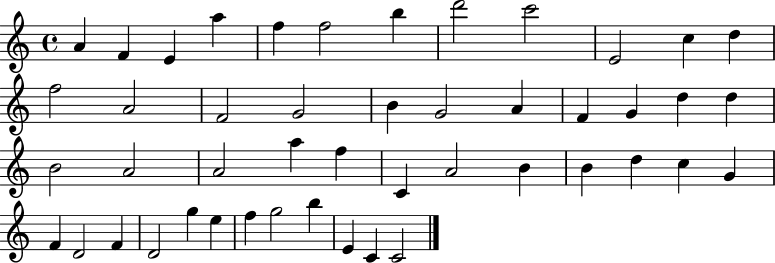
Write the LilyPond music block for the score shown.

{
  \clef treble
  \time 4/4
  \defaultTimeSignature
  \key c \major
  a'4 f'4 e'4 a''4 | f''4 f''2 b''4 | d'''2 c'''2 | e'2 c''4 d''4 | \break f''2 a'2 | f'2 g'2 | b'4 g'2 a'4 | f'4 g'4 d''4 d''4 | \break b'2 a'2 | a'2 a''4 f''4 | c'4 a'2 b'4 | b'4 d''4 c''4 g'4 | \break f'4 d'2 f'4 | d'2 g''4 e''4 | f''4 g''2 b''4 | e'4 c'4 c'2 | \break \bar "|."
}